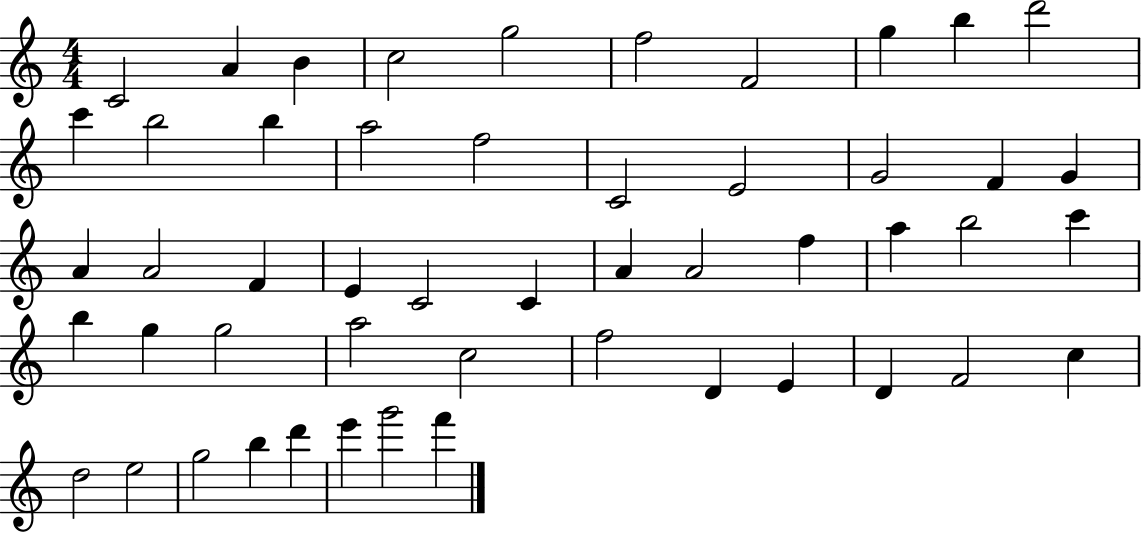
{
  \clef treble
  \numericTimeSignature
  \time 4/4
  \key c \major
  c'2 a'4 b'4 | c''2 g''2 | f''2 f'2 | g''4 b''4 d'''2 | \break c'''4 b''2 b''4 | a''2 f''2 | c'2 e'2 | g'2 f'4 g'4 | \break a'4 a'2 f'4 | e'4 c'2 c'4 | a'4 a'2 f''4 | a''4 b''2 c'''4 | \break b''4 g''4 g''2 | a''2 c''2 | f''2 d'4 e'4 | d'4 f'2 c''4 | \break d''2 e''2 | g''2 b''4 d'''4 | e'''4 g'''2 f'''4 | \bar "|."
}